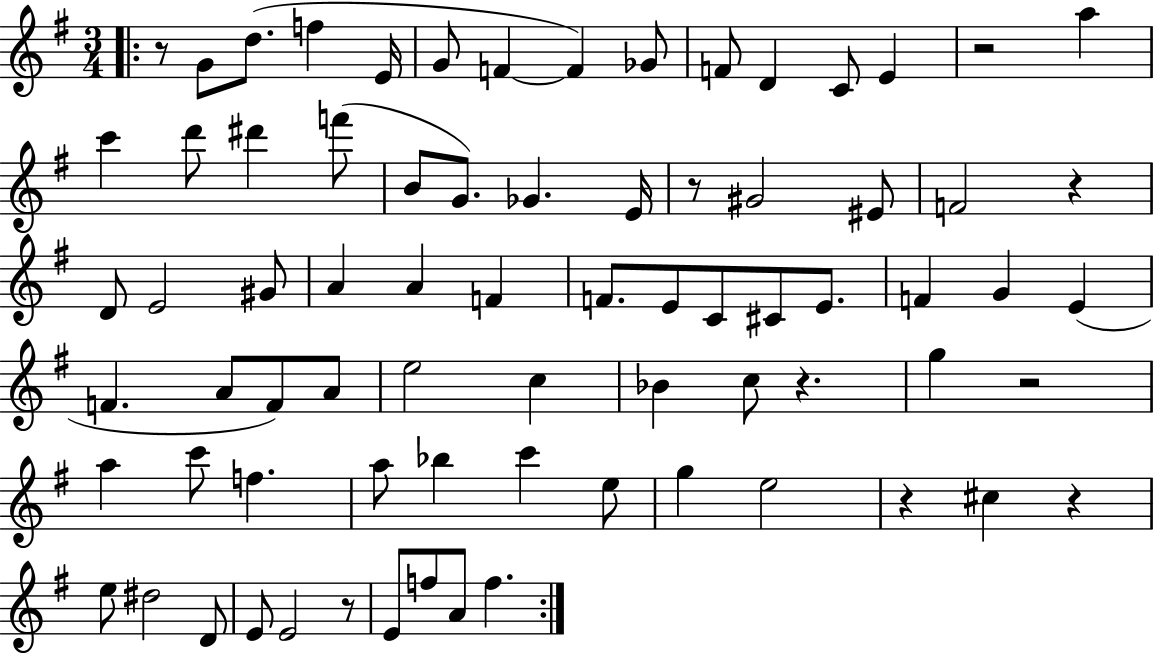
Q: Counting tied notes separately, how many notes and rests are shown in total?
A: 75